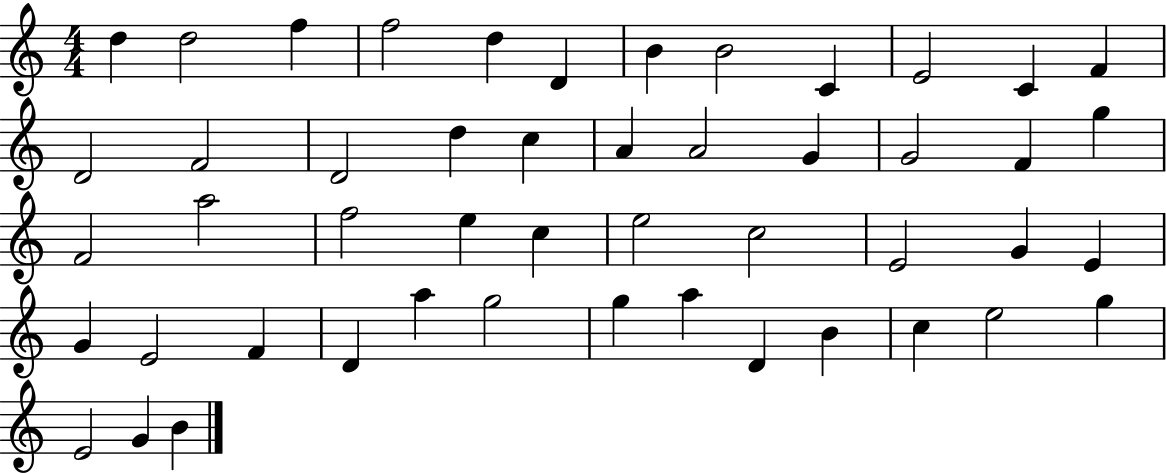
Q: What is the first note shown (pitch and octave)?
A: D5